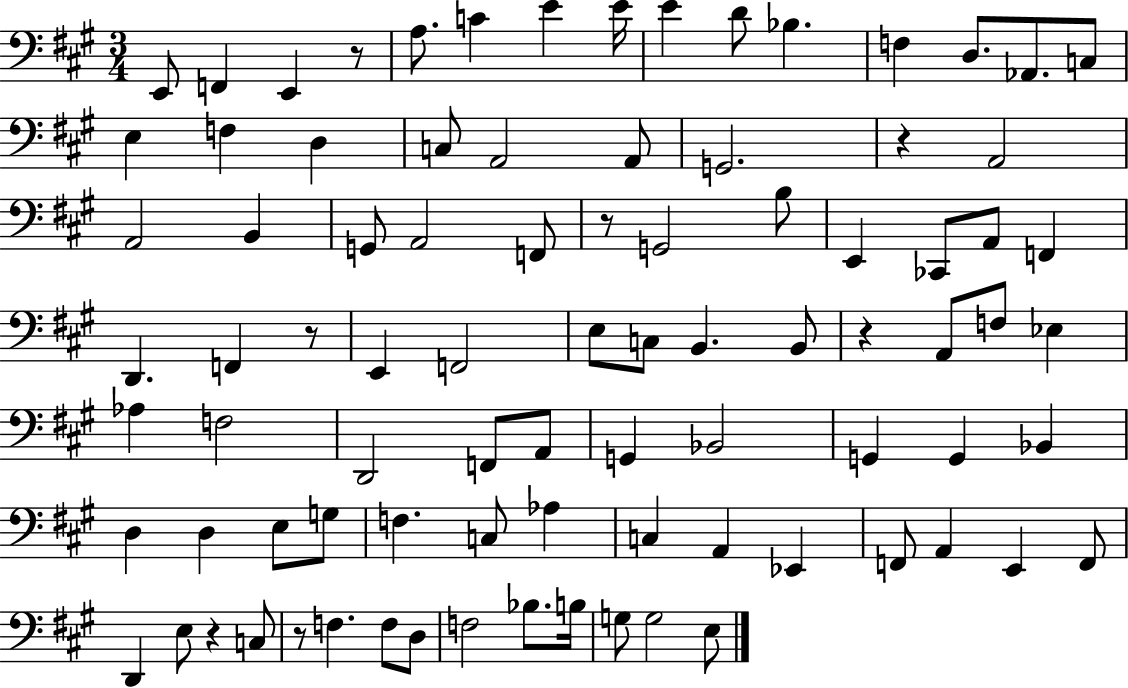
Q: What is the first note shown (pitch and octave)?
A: E2